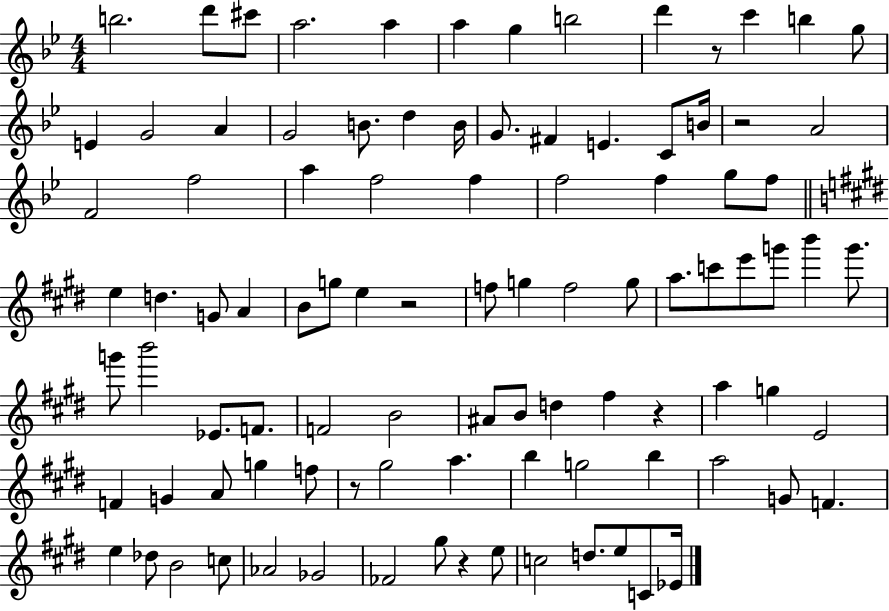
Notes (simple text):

B5/h. D6/e C#6/e A5/h. A5/q A5/q G5/q B5/h D6/q R/e C6/q B5/q G5/e E4/q G4/h A4/q G4/h B4/e. D5/q B4/s G4/e. F#4/q E4/q. C4/e B4/s R/h A4/h F4/h F5/h A5/q F5/h F5/q F5/h F5/q G5/e F5/e E5/q D5/q. G4/e A4/q B4/e G5/e E5/q R/h F5/e G5/q F5/h G5/e A5/e. C6/e E6/e G6/e B6/q G6/e. G6/e B6/h Eb4/e. F4/e. F4/h B4/h A#4/e B4/e D5/q F#5/q R/q A5/q G5/q E4/h F4/q G4/q A4/e G5/q F5/e R/e G#5/h A5/q. B5/q G5/h B5/q A5/h G4/e F4/q. E5/q Db5/e B4/h C5/e Ab4/h Gb4/h Fb4/h G#5/e R/q E5/e C5/h D5/e. E5/e C4/e Eb4/s